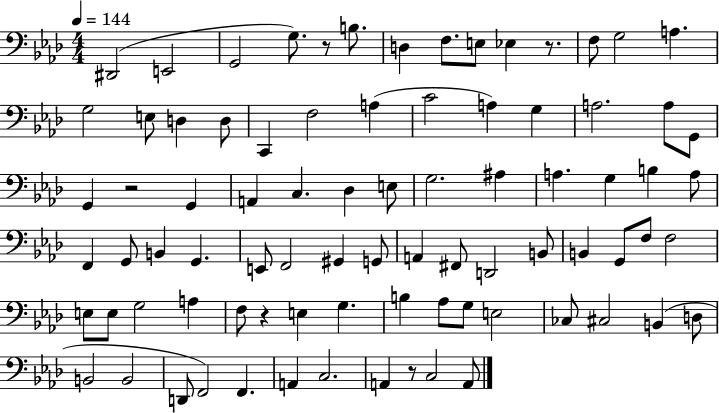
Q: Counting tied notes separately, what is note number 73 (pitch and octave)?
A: F2